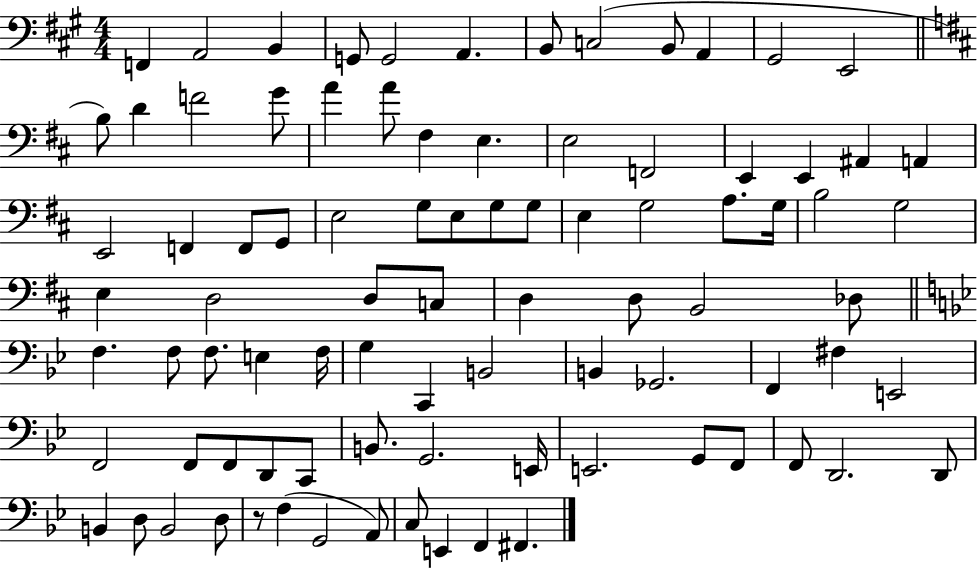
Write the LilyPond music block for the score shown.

{
  \clef bass
  \numericTimeSignature
  \time 4/4
  \key a \major
  f,4 a,2 b,4 | g,8 g,2 a,4. | b,8 c2( b,8 a,4 | gis,2 e,2 | \break \bar "||" \break \key d \major b8) d'4 f'2 g'8 | a'4 a'8 fis4 e4. | e2 f,2 | e,4 e,4 ais,4 a,4 | \break e,2 f,4 f,8 g,8 | e2 g8 e8 g8 g8 | e4 g2 a8. g16 | b2 g2 | \break e4 d2 d8 c8 | d4 d8 b,2 des8 | \bar "||" \break \key g \minor f4. f8 f8. e4 f16 | g4 c,4 b,2 | b,4 ges,2. | f,4 fis4 e,2 | \break f,2 f,8 f,8 d,8 c,8 | b,8. g,2. e,16 | e,2. g,8 f,8 | f,8 d,2. d,8 | \break b,4 d8 b,2 d8 | r8 f4( g,2 a,8) | c8 e,4 f,4 fis,4. | \bar "|."
}